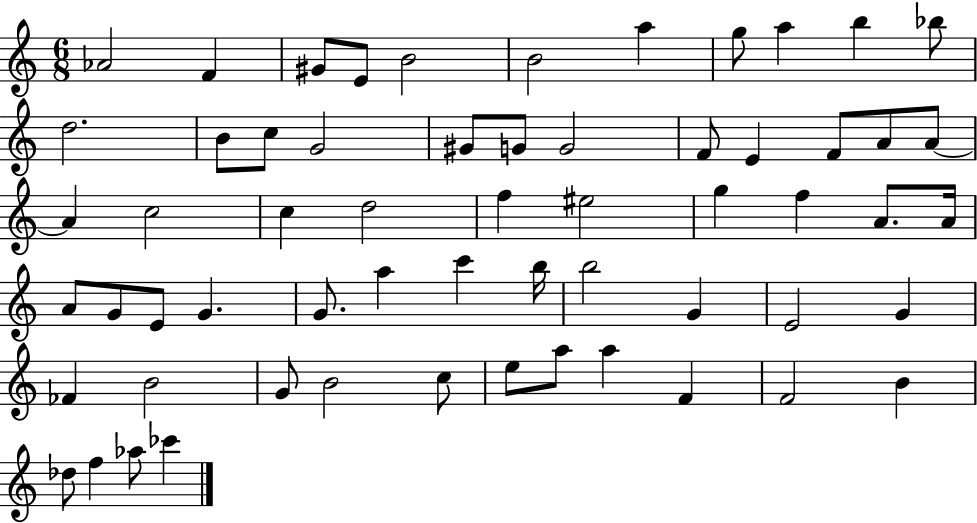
Ab4/h F4/q G#4/e E4/e B4/h B4/h A5/q G5/e A5/q B5/q Bb5/e D5/h. B4/e C5/e G4/h G#4/e G4/e G4/h F4/e E4/q F4/e A4/e A4/e A4/q C5/h C5/q D5/h F5/q E#5/h G5/q F5/q A4/e. A4/s A4/e G4/e E4/e G4/q. G4/e. A5/q C6/q B5/s B5/h G4/q E4/h G4/q Fb4/q B4/h G4/e B4/h C5/e E5/e A5/e A5/q F4/q F4/h B4/q Db5/e F5/q Ab5/e Cb6/q